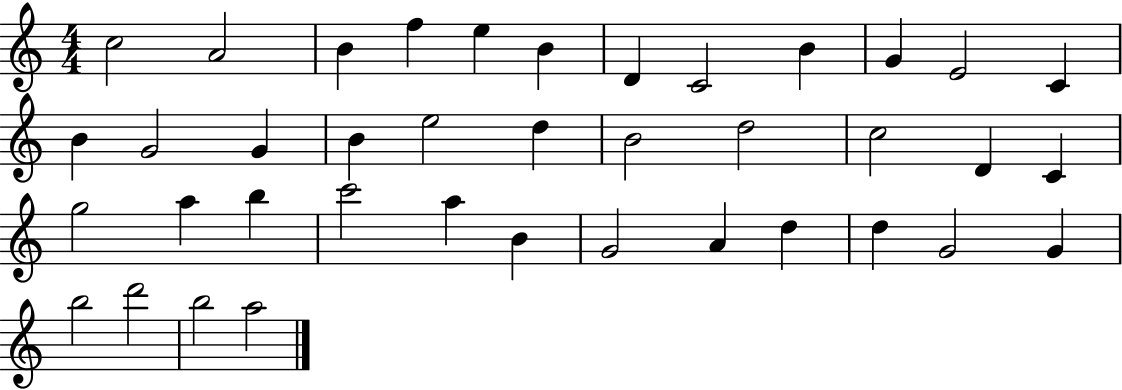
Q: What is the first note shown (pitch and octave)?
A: C5